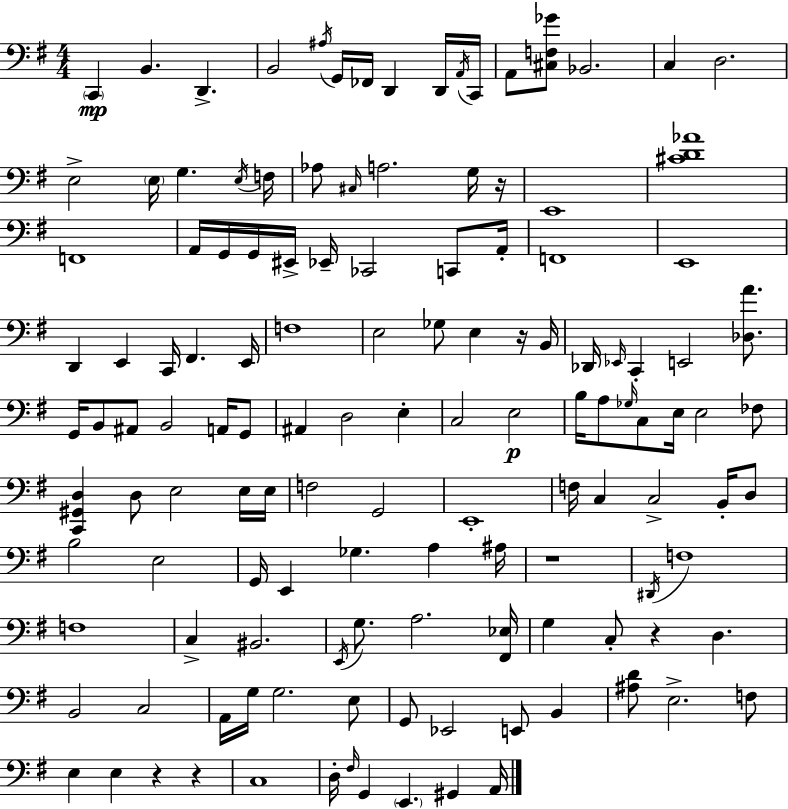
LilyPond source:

{
  \clef bass
  \numericTimeSignature
  \time 4/4
  \key g \major
  \parenthesize c,4\mp b,4. d,4.-> | b,2 \acciaccatura { ais16 } g,16 fes,16 d,4 d,16 \acciaccatura { a,16 } c,16 | a,8 <cis f ges'>8 bes,2. | c4 d2. | \break e2-> \parenthesize e16 g4. \acciaccatura { e16 } f16 | aes8 \grace { cis16 } a2. g16 r16 | e,1 | <cis' d' aes'>1 | \break f,1 | a,16 g,16 g,16 eis,16-> ees,16-- ces,2 c,8 a,16-. | f,1 | e,1 | \break d,4 e,4 c,16 fis,4. e,16 | f1 | e2 ges8 e4 r16 b,16 | des,16 \grace { ees,16 } c,4-. e,2 <des a'>8. | \break g,16 b,8 ais,8 b,2 a,16 g,8 | ais,4 d2 e4-. | c2 e2\p | b16 a8 \grace { ges16 } c8 e16 e2 fes8 | \break <c, gis, d>4 d8 e2 e16 e16 | f2 g,2 | e,1-. | f16 c4 c2-> b,16-. d8 | \break b2 e2 | g,16 e,4 ges4. a4 ais16 | r1 | \acciaccatura { dis,16 } f1 | \break f1 | c4-> bis,2. | \acciaccatura { e,16 } g8. a2. <fis, ees>16 | g4 c8-. r4 d4. | \break b,2 c2 | a,16 g16 g2. e8 | g,8 ees,2 e,8 b,4 | <ais d'>8 e2.-> f8 | \break e4 e4 r4 r4 | c1 | d16-. \grace { fis16 } g,4 \parenthesize e,4. gis,4 a,16 | \bar "|."
}